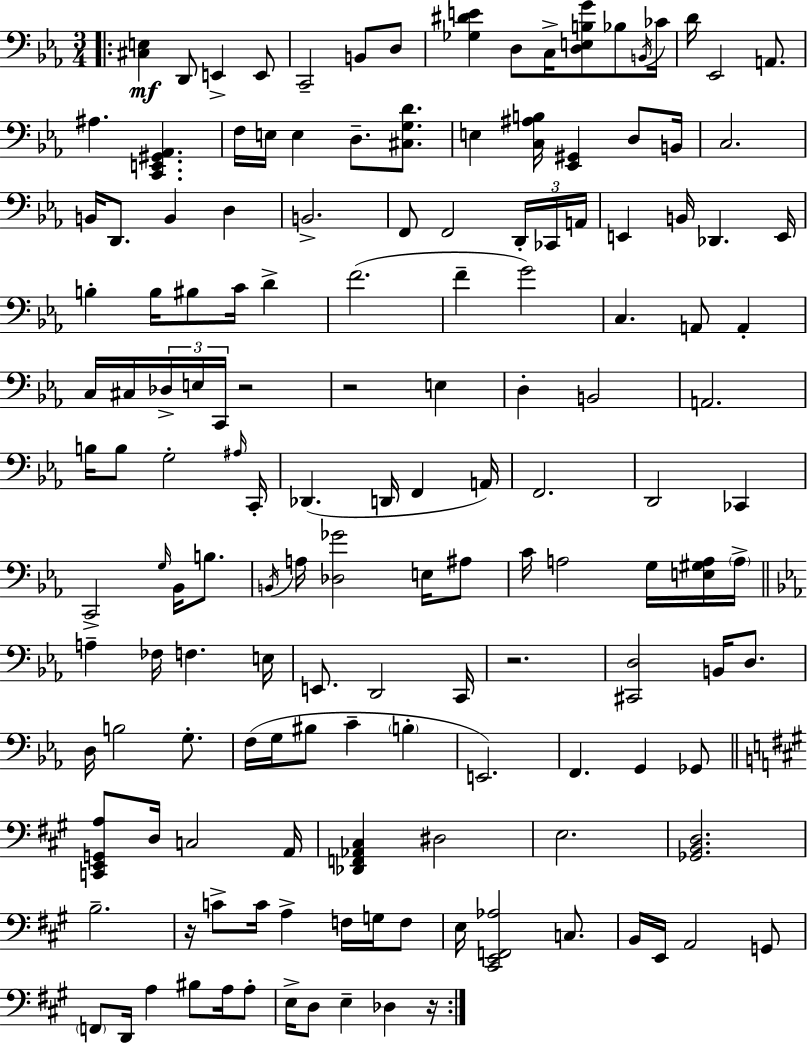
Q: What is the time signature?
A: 3/4